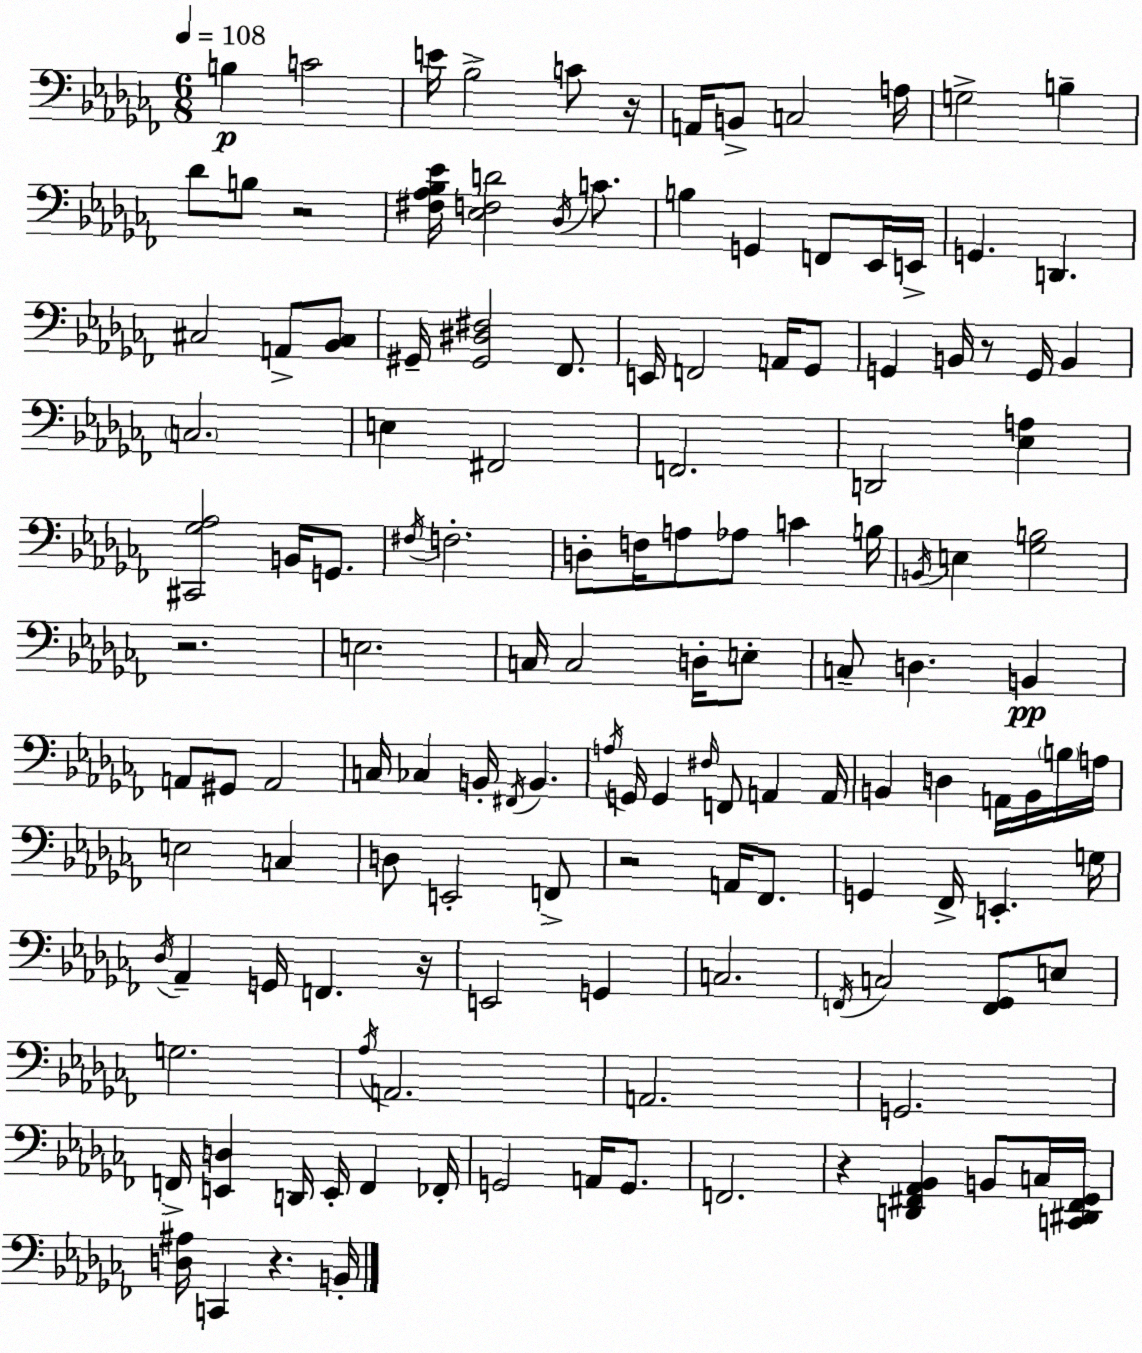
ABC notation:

X:1
T:
M:6/8
L:1/8
Q:1/4=108
K:Abm clef=bass
!p!=B,2 =C4 | =E/2 !accent!B,4 =C z/2 | =A,,/2 !accent!=B,, =C,4 =A,/2 | !accent!=G,4 !tenuto!=B,2 |
D =B, z4 | [^F,A,B,E]/2 [E,=F,=D]4 {/_D,/2} =C3/2 | =B,2 =G,,2 =F,, E,,/2 !accent!=E,,/2 | =G,,3 =D,,3 |
^C,4 !accent!=A,, [B,,^C,] | !tenuto!^G,,/2 [^G,,^D,^F,]4 _F,,3/2 | =E,,/2 =F,,4 =A,,/2 G,, | =G,,2 =B,,/2 z =G,,/2 =B,,2 |
=C,6 | =E,2 ^F,,4 | =F,,6 | =D,,4 [E,=A,]2 |
[^C,,G,A,]4 =B,,/2 =G,,3/2 | {/^F,/2} .=F,6 | .=D, =F,/2 =A, _A, =C2 =B,/2 | {/=B,,/2} =E,2 [G,=B,]4 |
z6 | =E,6 | =C,/2 =C,4 .=D,/2 .=E, | !tenuto!=C, =D,3 !pp!=B,,2 |
=A,, ^G,, =A,,4 | =C,/2 _C,2 .=B,,/2 {/^F,,/2} =B,,3 | {/=A,/2} =G,,/2 =G,,2 {^F,/2} =F,, =A,,2 =A,,/2 | =B,,2 =D,2 =A,,/2 =B,,/2 =B,/2 =A,/2 |
=E,4 =C,2 | =D, .=E,,4 !accent!=F,, | z4 =A,,/2 F,,3/2 | =G,,2 !accent!F,,/2 .=E,,3 =G,/2 |
{/D,/2} !tenuto!A,,2 =G,,/2 =F,,3 z/2 | =E,,4 =G,,2 | =C,6 | {/=F,,/2} =C,4 [=F,,G,,] =E, |
=G,6 | {/A,/2} =A,,6 | =A,,6 | =G,,6 |
!accent!=F,,/2 [=E,,=D,]2 =D,,/2 .=E,,/2 =F,,2 ._F,,/2 | =G,,4 =A,,/2 =G,,3/2 | =F,,6 | z2 [=D,,^F,,A,,B,,]2 =B,, =C,/2 [=C,,^D,,^F,,G,,]/2 |
[=D,^A,]/2 =C,,2 z3 .=B,,/2 |]